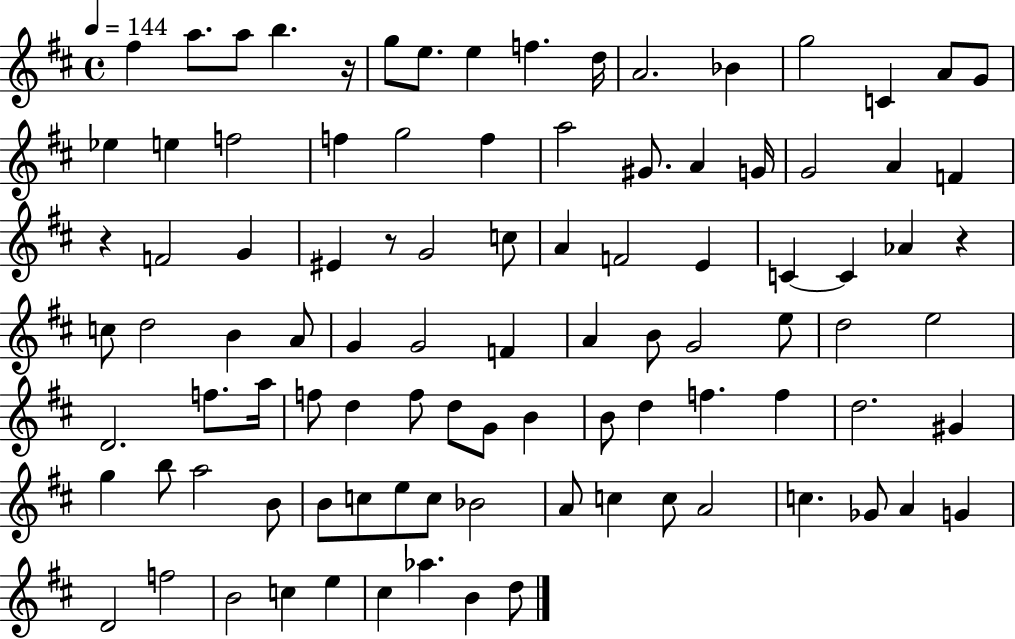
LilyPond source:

{
  \clef treble
  \time 4/4
  \defaultTimeSignature
  \key d \major
  \tempo 4 = 144
  fis''4 a''8. a''8 b''4. r16 | g''8 e''8. e''4 f''4. d''16 | a'2. bes'4 | g''2 c'4 a'8 g'8 | \break ees''4 e''4 f''2 | f''4 g''2 f''4 | a''2 gis'8. a'4 g'16 | g'2 a'4 f'4 | \break r4 f'2 g'4 | eis'4 r8 g'2 c''8 | a'4 f'2 e'4 | c'4~ c'4 aes'4 r4 | \break c''8 d''2 b'4 a'8 | g'4 g'2 f'4 | a'4 b'8 g'2 e''8 | d''2 e''2 | \break d'2. f''8. a''16 | f''8 d''4 f''8 d''8 g'8 b'4 | b'8 d''4 f''4. f''4 | d''2. gis'4 | \break g''4 b''8 a''2 b'8 | b'8 c''8 e''8 c''8 bes'2 | a'8 c''4 c''8 a'2 | c''4. ges'8 a'4 g'4 | \break d'2 f''2 | b'2 c''4 e''4 | cis''4 aes''4. b'4 d''8 | \bar "|."
}